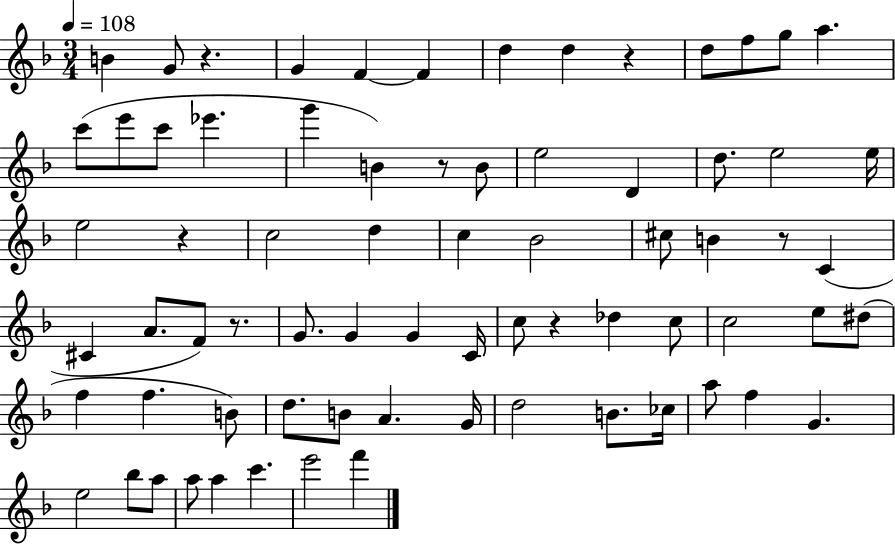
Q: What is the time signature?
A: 3/4